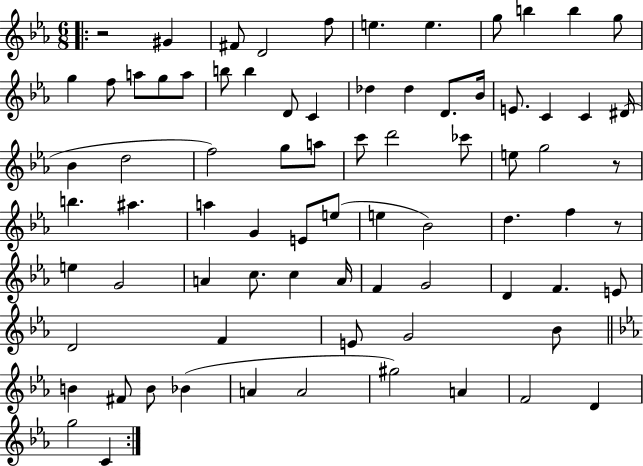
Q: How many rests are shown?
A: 3